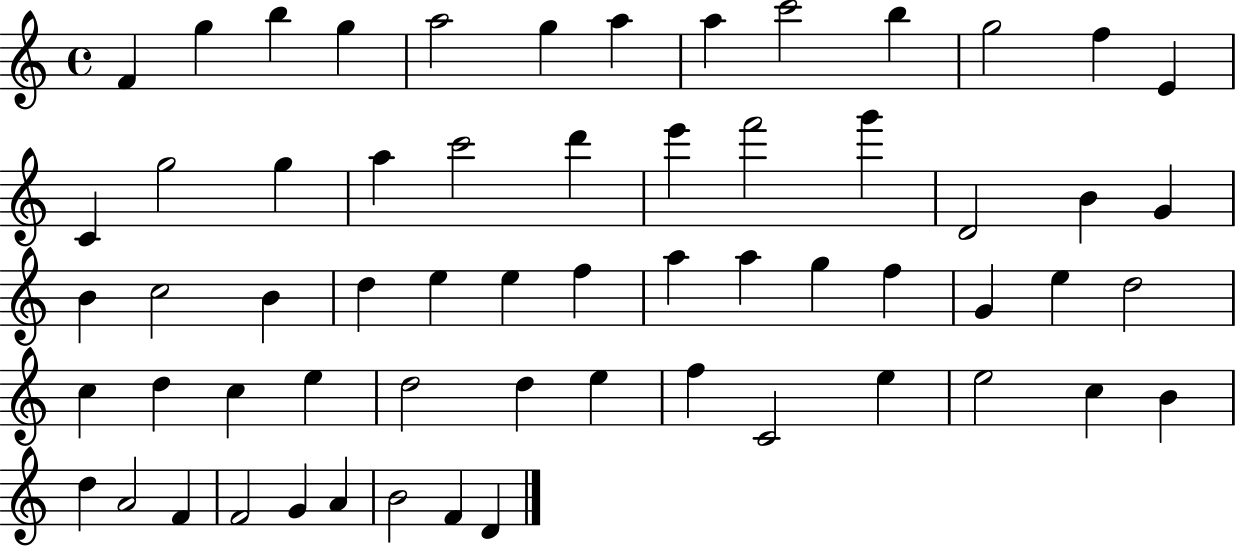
{
  \clef treble
  \time 4/4
  \defaultTimeSignature
  \key c \major
  f'4 g''4 b''4 g''4 | a''2 g''4 a''4 | a''4 c'''2 b''4 | g''2 f''4 e'4 | \break c'4 g''2 g''4 | a''4 c'''2 d'''4 | e'''4 f'''2 g'''4 | d'2 b'4 g'4 | \break b'4 c''2 b'4 | d''4 e''4 e''4 f''4 | a''4 a''4 g''4 f''4 | g'4 e''4 d''2 | \break c''4 d''4 c''4 e''4 | d''2 d''4 e''4 | f''4 c'2 e''4 | e''2 c''4 b'4 | \break d''4 a'2 f'4 | f'2 g'4 a'4 | b'2 f'4 d'4 | \bar "|."
}